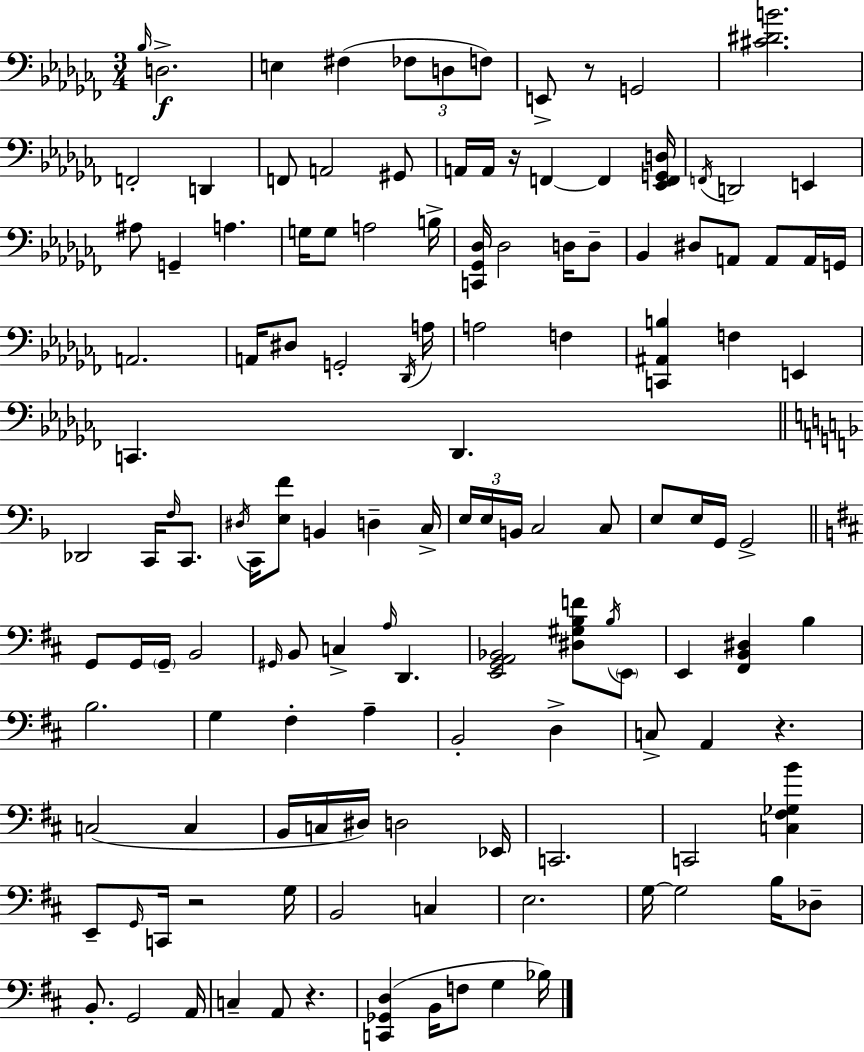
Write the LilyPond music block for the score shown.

{
  \clef bass
  \numericTimeSignature
  \time 3/4
  \key aes \minor
  \grace { bes16 }\f d2.-> | e4 fis4( \tuplet 3/2 { fes8 d8 f8) } | e,8-> r8 g,2 | <cis' dis' b'>2. | \break f,2-. d,4 | f,8 a,2 gis,8 | a,16 a,16 r16 f,4~ f,4 <ees, f, g, d>16 | \acciaccatura { f,16 } d,2 e,4 | \break ais8 g,4-- a4. | g16 g8 a2 b16-> | <c, ges, des>16 des2 d16 d8-- | bes,4 dis8 a,8 a,8 a,16 g,16 | \break a,2. | a,16 dis8 g,2-. \acciaccatura { des,16 } a16 | a2 f4 | <c, ais, b>4 f4 e,4 | \break c,4. des,4. | \bar "||" \break \key f \major des,2 c,16 \grace { f16 } c,8. | \acciaccatura { dis16 } c,16 <e f'>8 b,4 d4-- c16-> | \tuplet 3/2 { e16 e16 b,16 } c2 c8 | e8 e16 g,16 g,2-> | \break \bar "||" \break \key d \major g,8 g,16 \parenthesize g,16-- b,2 | \grace { gis,16 } b,8 c4-> \grace { a16 } d,4. | <e, g, a, bes,>2 <dis gis b f'>8 \acciaccatura { b16 } \parenthesize e,8 | e,4 <fis, b, dis>4 b4 | \break b2. | g4 fis4-. a4-- | b,2-. d4-> | c8-> a,4 r4. | \break c2( c4 | b,16 c16 dis16) d2 ees,16 | c,2. | c,2 <c fis ges b'>4 | \break e,8-- \grace { g,16 } c,16 r2 g16 | b,2 c4 | e2. | g16~ g2 b16 des8-- | \break b,8.-. g,2 a,16 | c4-- a,8 r4. | <c, ges, d>4( b,16 f8 g4 bes16) | \bar "|."
}